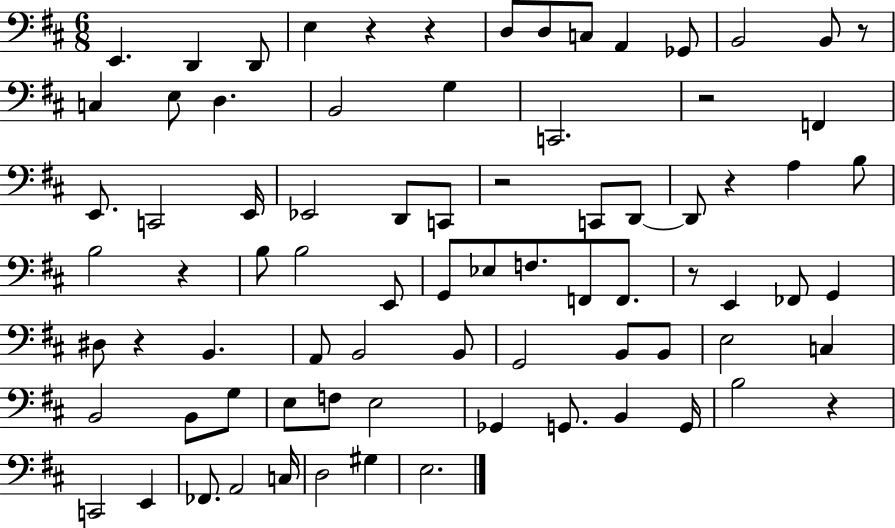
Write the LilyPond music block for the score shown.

{
  \clef bass
  \numericTimeSignature
  \time 6/8
  \key d \major
  e,4. d,4 d,8 | e4 r4 r4 | d8 d8 c8 a,4 ges,8 | b,2 b,8 r8 | \break c4 e8 d4. | b,2 g4 | c,2. | r2 f,4 | \break e,8. c,2 e,16 | ees,2 d,8 c,8 | r2 c,8 d,8~ | d,8 r4 a4 b8 | \break b2 r4 | b8 b2 e,8 | g,8 ees8 f8. f,8 f,8. | r8 e,4 fes,8 g,4 | \break dis8 r4 b,4. | a,8 b,2 b,8 | g,2 b,8 b,8 | e2 c4 | \break b,2 b,8 g8 | e8 f8 e2 | ges,4 g,8. b,4 g,16 | b2 r4 | \break c,2 e,4 | fes,8. a,2 c16 | d2 gis4 | e2. | \break \bar "|."
}